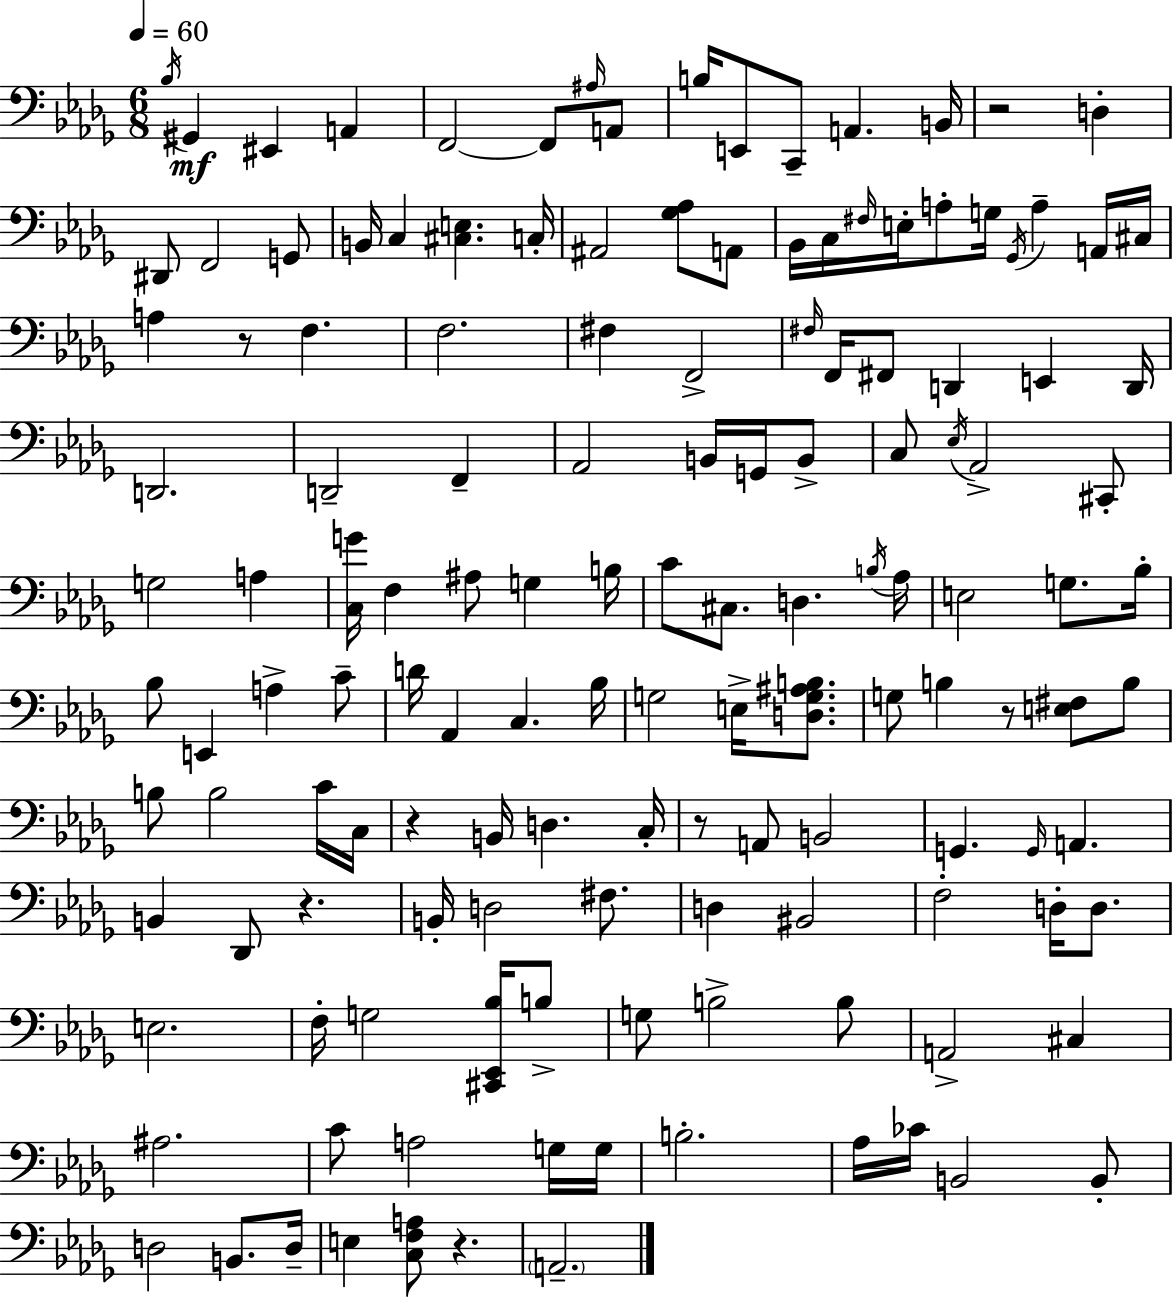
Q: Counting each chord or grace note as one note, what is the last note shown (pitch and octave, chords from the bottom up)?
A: A2